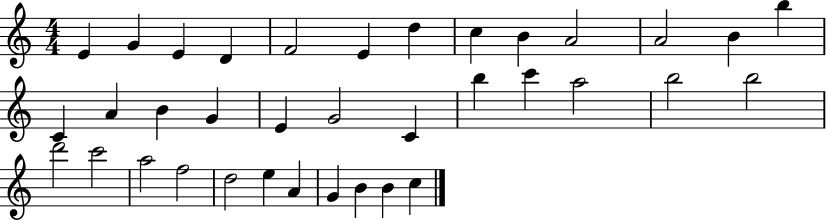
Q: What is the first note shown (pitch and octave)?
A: E4